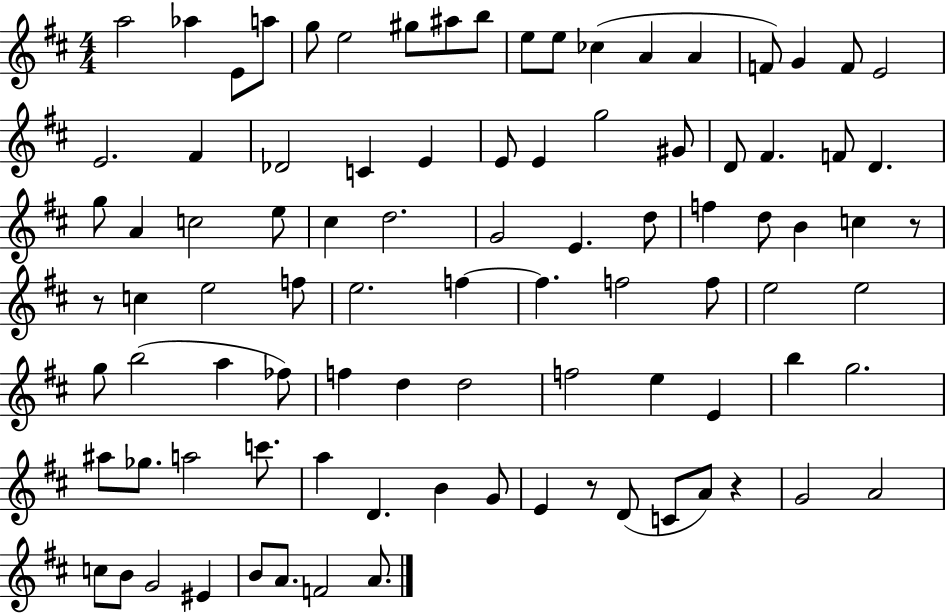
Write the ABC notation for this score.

X:1
T:
M:4/4
L:1/8
K:D
a4 _a2 E =a | g e4 ^g ^a b | e e (_c2 A2 A2 | =F) G2 =F E4 |
E6 F2 | _D4 =C2 E2 | E E2 g4 ^G | D F3 =F D3 |
g A2 =c4 e | c2 d6 | G4 E3 d | =f2 d B2 =c2 z |
z =c2 e4 =f | e6 =f2- | =f3 =f4 =f | e4 e4 |
g (b4 a2 _f) | =f2 d2 d4 | =f4 e2 E2 | b2 g6 |
^a _g3/2 =a4 =c'3/2 | a2 D3 B2 G | E2 z (D =C A) z2 | G4 A4 |
=c B G4 ^E2 | B A3/2 =F4 A3/2 |]